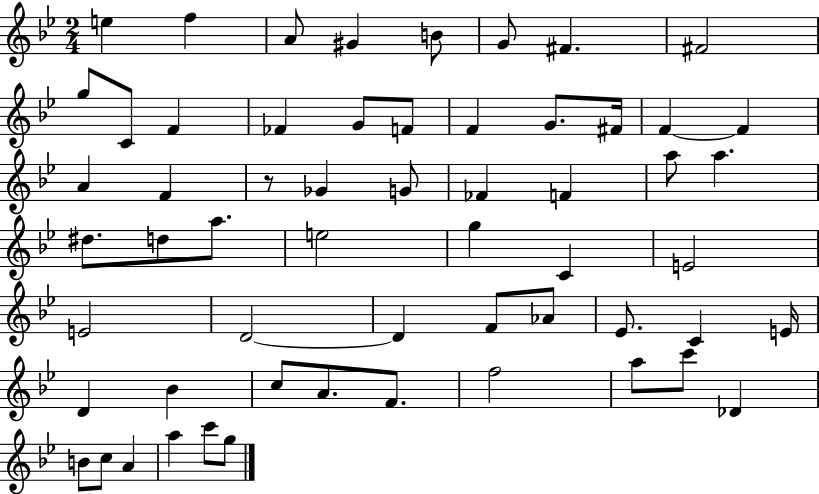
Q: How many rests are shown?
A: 1